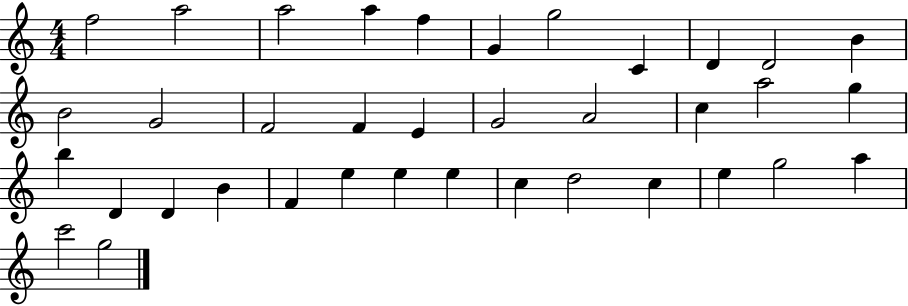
X:1
T:
M:4/4
L:1/8
K:C
f4 a4 | a4 a2 f2 | G2 g4 C2 | D2 D4 B2 |
B4 G4 | F4 F2 E2 | G4 A4 | c2 a4 g2 |
b2 D2 D2 B2 | F2 e2 e2 e2 | c2 d4 c2 | e2 g4 a2 |
c'4 g4 |]